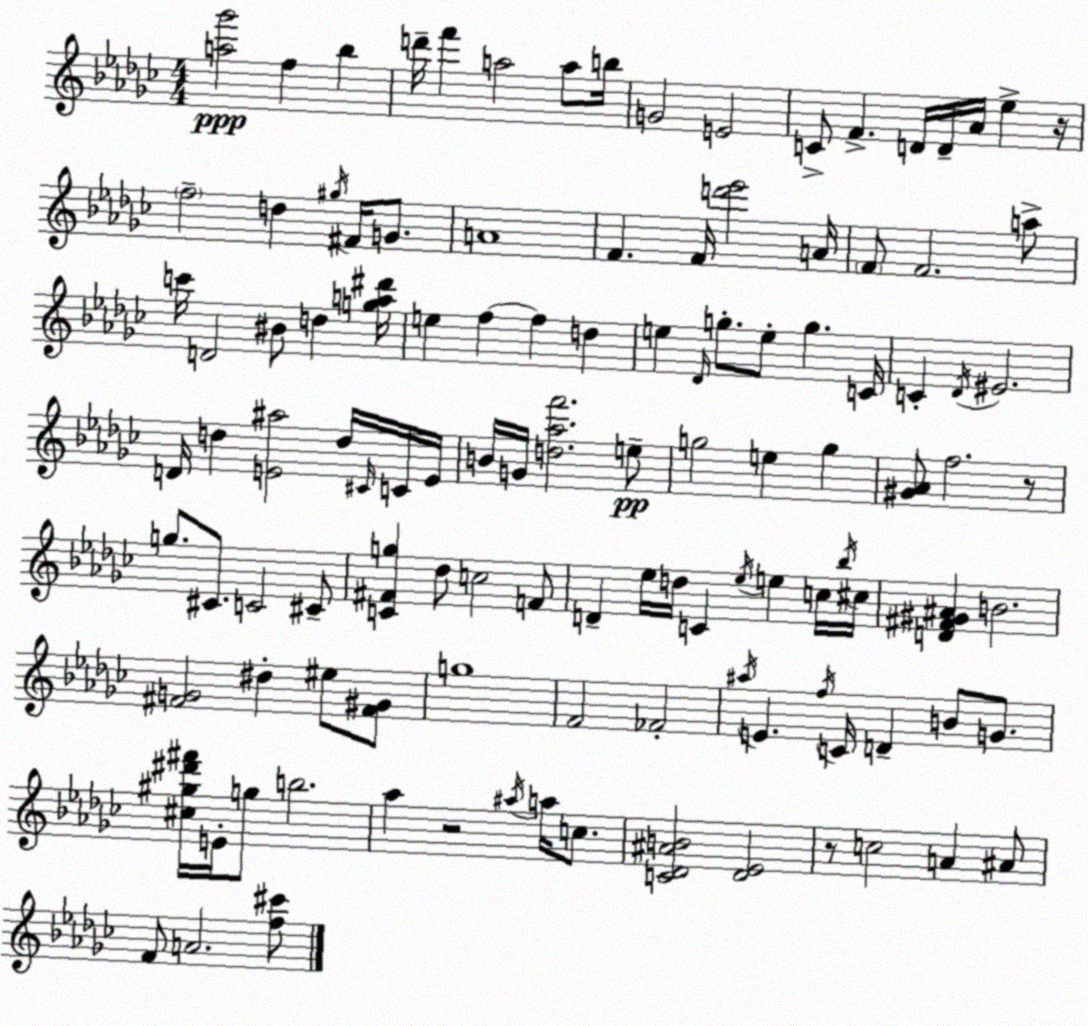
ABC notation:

X:1
T:
M:4/4
L:1/8
K:Ebm
!ppp![=ag']4 f2 b2 | !tenuto!=d'/2 f'2 =a4 =a =b/2 | =G4 =E4 | !accent!=C !accent!F3 =D/2 !tenuto!=D/2 A/2 !accent!e2 z/2 |
!tenuto!f4 =d2 {/^g/2} ^F/2 =G3/2 | =A8 | F3 F/2 [=d'e']4 =A/2 | F F6 !accent!=a |
=c'/2 =D4 ^B =d2 [=g=a^d']/2 | =e2 f2- f2 =d2 | =e2 {D/2} .=g3/2 .=e =g3 =C/2 | .=C2 {/D/2} ^E6 |
=D/2 =d2 [=E^a]4 =d/2 {^C/2} =C/2 =E/2 | =B/2 =G/2 [=daf']6 !pp!!tenuto!=e | =g4 =e2 =g2 | [^GA] f6 z |
=g3/2 ^C3/2 =C4 !tenuto!^C | [=C^F=g]2 d =c4 =F | !tenuto!=D2 e/2 =d/2 =C2 {/e/2} =e2 =c/2 {/b/2} ^c/2 | [=D^F^G^A]2 =B6 |
[^F=G]4 .^d2 ^e [^F^G] | =g8 | F4 ._F4 | {/^a/2} =E3 {/f/2} =C/2 !tenuto!=D2 =B =G3/2 |
[^c^g^d'^f']/2 .=E/2 =g =b6 | a2 z4 {/^a/2} =a/2 =c3/2 | [=CD^A=B]4 [DE]4 | z =c4 =A2 ^A |
F =A6 [f^c'] |]